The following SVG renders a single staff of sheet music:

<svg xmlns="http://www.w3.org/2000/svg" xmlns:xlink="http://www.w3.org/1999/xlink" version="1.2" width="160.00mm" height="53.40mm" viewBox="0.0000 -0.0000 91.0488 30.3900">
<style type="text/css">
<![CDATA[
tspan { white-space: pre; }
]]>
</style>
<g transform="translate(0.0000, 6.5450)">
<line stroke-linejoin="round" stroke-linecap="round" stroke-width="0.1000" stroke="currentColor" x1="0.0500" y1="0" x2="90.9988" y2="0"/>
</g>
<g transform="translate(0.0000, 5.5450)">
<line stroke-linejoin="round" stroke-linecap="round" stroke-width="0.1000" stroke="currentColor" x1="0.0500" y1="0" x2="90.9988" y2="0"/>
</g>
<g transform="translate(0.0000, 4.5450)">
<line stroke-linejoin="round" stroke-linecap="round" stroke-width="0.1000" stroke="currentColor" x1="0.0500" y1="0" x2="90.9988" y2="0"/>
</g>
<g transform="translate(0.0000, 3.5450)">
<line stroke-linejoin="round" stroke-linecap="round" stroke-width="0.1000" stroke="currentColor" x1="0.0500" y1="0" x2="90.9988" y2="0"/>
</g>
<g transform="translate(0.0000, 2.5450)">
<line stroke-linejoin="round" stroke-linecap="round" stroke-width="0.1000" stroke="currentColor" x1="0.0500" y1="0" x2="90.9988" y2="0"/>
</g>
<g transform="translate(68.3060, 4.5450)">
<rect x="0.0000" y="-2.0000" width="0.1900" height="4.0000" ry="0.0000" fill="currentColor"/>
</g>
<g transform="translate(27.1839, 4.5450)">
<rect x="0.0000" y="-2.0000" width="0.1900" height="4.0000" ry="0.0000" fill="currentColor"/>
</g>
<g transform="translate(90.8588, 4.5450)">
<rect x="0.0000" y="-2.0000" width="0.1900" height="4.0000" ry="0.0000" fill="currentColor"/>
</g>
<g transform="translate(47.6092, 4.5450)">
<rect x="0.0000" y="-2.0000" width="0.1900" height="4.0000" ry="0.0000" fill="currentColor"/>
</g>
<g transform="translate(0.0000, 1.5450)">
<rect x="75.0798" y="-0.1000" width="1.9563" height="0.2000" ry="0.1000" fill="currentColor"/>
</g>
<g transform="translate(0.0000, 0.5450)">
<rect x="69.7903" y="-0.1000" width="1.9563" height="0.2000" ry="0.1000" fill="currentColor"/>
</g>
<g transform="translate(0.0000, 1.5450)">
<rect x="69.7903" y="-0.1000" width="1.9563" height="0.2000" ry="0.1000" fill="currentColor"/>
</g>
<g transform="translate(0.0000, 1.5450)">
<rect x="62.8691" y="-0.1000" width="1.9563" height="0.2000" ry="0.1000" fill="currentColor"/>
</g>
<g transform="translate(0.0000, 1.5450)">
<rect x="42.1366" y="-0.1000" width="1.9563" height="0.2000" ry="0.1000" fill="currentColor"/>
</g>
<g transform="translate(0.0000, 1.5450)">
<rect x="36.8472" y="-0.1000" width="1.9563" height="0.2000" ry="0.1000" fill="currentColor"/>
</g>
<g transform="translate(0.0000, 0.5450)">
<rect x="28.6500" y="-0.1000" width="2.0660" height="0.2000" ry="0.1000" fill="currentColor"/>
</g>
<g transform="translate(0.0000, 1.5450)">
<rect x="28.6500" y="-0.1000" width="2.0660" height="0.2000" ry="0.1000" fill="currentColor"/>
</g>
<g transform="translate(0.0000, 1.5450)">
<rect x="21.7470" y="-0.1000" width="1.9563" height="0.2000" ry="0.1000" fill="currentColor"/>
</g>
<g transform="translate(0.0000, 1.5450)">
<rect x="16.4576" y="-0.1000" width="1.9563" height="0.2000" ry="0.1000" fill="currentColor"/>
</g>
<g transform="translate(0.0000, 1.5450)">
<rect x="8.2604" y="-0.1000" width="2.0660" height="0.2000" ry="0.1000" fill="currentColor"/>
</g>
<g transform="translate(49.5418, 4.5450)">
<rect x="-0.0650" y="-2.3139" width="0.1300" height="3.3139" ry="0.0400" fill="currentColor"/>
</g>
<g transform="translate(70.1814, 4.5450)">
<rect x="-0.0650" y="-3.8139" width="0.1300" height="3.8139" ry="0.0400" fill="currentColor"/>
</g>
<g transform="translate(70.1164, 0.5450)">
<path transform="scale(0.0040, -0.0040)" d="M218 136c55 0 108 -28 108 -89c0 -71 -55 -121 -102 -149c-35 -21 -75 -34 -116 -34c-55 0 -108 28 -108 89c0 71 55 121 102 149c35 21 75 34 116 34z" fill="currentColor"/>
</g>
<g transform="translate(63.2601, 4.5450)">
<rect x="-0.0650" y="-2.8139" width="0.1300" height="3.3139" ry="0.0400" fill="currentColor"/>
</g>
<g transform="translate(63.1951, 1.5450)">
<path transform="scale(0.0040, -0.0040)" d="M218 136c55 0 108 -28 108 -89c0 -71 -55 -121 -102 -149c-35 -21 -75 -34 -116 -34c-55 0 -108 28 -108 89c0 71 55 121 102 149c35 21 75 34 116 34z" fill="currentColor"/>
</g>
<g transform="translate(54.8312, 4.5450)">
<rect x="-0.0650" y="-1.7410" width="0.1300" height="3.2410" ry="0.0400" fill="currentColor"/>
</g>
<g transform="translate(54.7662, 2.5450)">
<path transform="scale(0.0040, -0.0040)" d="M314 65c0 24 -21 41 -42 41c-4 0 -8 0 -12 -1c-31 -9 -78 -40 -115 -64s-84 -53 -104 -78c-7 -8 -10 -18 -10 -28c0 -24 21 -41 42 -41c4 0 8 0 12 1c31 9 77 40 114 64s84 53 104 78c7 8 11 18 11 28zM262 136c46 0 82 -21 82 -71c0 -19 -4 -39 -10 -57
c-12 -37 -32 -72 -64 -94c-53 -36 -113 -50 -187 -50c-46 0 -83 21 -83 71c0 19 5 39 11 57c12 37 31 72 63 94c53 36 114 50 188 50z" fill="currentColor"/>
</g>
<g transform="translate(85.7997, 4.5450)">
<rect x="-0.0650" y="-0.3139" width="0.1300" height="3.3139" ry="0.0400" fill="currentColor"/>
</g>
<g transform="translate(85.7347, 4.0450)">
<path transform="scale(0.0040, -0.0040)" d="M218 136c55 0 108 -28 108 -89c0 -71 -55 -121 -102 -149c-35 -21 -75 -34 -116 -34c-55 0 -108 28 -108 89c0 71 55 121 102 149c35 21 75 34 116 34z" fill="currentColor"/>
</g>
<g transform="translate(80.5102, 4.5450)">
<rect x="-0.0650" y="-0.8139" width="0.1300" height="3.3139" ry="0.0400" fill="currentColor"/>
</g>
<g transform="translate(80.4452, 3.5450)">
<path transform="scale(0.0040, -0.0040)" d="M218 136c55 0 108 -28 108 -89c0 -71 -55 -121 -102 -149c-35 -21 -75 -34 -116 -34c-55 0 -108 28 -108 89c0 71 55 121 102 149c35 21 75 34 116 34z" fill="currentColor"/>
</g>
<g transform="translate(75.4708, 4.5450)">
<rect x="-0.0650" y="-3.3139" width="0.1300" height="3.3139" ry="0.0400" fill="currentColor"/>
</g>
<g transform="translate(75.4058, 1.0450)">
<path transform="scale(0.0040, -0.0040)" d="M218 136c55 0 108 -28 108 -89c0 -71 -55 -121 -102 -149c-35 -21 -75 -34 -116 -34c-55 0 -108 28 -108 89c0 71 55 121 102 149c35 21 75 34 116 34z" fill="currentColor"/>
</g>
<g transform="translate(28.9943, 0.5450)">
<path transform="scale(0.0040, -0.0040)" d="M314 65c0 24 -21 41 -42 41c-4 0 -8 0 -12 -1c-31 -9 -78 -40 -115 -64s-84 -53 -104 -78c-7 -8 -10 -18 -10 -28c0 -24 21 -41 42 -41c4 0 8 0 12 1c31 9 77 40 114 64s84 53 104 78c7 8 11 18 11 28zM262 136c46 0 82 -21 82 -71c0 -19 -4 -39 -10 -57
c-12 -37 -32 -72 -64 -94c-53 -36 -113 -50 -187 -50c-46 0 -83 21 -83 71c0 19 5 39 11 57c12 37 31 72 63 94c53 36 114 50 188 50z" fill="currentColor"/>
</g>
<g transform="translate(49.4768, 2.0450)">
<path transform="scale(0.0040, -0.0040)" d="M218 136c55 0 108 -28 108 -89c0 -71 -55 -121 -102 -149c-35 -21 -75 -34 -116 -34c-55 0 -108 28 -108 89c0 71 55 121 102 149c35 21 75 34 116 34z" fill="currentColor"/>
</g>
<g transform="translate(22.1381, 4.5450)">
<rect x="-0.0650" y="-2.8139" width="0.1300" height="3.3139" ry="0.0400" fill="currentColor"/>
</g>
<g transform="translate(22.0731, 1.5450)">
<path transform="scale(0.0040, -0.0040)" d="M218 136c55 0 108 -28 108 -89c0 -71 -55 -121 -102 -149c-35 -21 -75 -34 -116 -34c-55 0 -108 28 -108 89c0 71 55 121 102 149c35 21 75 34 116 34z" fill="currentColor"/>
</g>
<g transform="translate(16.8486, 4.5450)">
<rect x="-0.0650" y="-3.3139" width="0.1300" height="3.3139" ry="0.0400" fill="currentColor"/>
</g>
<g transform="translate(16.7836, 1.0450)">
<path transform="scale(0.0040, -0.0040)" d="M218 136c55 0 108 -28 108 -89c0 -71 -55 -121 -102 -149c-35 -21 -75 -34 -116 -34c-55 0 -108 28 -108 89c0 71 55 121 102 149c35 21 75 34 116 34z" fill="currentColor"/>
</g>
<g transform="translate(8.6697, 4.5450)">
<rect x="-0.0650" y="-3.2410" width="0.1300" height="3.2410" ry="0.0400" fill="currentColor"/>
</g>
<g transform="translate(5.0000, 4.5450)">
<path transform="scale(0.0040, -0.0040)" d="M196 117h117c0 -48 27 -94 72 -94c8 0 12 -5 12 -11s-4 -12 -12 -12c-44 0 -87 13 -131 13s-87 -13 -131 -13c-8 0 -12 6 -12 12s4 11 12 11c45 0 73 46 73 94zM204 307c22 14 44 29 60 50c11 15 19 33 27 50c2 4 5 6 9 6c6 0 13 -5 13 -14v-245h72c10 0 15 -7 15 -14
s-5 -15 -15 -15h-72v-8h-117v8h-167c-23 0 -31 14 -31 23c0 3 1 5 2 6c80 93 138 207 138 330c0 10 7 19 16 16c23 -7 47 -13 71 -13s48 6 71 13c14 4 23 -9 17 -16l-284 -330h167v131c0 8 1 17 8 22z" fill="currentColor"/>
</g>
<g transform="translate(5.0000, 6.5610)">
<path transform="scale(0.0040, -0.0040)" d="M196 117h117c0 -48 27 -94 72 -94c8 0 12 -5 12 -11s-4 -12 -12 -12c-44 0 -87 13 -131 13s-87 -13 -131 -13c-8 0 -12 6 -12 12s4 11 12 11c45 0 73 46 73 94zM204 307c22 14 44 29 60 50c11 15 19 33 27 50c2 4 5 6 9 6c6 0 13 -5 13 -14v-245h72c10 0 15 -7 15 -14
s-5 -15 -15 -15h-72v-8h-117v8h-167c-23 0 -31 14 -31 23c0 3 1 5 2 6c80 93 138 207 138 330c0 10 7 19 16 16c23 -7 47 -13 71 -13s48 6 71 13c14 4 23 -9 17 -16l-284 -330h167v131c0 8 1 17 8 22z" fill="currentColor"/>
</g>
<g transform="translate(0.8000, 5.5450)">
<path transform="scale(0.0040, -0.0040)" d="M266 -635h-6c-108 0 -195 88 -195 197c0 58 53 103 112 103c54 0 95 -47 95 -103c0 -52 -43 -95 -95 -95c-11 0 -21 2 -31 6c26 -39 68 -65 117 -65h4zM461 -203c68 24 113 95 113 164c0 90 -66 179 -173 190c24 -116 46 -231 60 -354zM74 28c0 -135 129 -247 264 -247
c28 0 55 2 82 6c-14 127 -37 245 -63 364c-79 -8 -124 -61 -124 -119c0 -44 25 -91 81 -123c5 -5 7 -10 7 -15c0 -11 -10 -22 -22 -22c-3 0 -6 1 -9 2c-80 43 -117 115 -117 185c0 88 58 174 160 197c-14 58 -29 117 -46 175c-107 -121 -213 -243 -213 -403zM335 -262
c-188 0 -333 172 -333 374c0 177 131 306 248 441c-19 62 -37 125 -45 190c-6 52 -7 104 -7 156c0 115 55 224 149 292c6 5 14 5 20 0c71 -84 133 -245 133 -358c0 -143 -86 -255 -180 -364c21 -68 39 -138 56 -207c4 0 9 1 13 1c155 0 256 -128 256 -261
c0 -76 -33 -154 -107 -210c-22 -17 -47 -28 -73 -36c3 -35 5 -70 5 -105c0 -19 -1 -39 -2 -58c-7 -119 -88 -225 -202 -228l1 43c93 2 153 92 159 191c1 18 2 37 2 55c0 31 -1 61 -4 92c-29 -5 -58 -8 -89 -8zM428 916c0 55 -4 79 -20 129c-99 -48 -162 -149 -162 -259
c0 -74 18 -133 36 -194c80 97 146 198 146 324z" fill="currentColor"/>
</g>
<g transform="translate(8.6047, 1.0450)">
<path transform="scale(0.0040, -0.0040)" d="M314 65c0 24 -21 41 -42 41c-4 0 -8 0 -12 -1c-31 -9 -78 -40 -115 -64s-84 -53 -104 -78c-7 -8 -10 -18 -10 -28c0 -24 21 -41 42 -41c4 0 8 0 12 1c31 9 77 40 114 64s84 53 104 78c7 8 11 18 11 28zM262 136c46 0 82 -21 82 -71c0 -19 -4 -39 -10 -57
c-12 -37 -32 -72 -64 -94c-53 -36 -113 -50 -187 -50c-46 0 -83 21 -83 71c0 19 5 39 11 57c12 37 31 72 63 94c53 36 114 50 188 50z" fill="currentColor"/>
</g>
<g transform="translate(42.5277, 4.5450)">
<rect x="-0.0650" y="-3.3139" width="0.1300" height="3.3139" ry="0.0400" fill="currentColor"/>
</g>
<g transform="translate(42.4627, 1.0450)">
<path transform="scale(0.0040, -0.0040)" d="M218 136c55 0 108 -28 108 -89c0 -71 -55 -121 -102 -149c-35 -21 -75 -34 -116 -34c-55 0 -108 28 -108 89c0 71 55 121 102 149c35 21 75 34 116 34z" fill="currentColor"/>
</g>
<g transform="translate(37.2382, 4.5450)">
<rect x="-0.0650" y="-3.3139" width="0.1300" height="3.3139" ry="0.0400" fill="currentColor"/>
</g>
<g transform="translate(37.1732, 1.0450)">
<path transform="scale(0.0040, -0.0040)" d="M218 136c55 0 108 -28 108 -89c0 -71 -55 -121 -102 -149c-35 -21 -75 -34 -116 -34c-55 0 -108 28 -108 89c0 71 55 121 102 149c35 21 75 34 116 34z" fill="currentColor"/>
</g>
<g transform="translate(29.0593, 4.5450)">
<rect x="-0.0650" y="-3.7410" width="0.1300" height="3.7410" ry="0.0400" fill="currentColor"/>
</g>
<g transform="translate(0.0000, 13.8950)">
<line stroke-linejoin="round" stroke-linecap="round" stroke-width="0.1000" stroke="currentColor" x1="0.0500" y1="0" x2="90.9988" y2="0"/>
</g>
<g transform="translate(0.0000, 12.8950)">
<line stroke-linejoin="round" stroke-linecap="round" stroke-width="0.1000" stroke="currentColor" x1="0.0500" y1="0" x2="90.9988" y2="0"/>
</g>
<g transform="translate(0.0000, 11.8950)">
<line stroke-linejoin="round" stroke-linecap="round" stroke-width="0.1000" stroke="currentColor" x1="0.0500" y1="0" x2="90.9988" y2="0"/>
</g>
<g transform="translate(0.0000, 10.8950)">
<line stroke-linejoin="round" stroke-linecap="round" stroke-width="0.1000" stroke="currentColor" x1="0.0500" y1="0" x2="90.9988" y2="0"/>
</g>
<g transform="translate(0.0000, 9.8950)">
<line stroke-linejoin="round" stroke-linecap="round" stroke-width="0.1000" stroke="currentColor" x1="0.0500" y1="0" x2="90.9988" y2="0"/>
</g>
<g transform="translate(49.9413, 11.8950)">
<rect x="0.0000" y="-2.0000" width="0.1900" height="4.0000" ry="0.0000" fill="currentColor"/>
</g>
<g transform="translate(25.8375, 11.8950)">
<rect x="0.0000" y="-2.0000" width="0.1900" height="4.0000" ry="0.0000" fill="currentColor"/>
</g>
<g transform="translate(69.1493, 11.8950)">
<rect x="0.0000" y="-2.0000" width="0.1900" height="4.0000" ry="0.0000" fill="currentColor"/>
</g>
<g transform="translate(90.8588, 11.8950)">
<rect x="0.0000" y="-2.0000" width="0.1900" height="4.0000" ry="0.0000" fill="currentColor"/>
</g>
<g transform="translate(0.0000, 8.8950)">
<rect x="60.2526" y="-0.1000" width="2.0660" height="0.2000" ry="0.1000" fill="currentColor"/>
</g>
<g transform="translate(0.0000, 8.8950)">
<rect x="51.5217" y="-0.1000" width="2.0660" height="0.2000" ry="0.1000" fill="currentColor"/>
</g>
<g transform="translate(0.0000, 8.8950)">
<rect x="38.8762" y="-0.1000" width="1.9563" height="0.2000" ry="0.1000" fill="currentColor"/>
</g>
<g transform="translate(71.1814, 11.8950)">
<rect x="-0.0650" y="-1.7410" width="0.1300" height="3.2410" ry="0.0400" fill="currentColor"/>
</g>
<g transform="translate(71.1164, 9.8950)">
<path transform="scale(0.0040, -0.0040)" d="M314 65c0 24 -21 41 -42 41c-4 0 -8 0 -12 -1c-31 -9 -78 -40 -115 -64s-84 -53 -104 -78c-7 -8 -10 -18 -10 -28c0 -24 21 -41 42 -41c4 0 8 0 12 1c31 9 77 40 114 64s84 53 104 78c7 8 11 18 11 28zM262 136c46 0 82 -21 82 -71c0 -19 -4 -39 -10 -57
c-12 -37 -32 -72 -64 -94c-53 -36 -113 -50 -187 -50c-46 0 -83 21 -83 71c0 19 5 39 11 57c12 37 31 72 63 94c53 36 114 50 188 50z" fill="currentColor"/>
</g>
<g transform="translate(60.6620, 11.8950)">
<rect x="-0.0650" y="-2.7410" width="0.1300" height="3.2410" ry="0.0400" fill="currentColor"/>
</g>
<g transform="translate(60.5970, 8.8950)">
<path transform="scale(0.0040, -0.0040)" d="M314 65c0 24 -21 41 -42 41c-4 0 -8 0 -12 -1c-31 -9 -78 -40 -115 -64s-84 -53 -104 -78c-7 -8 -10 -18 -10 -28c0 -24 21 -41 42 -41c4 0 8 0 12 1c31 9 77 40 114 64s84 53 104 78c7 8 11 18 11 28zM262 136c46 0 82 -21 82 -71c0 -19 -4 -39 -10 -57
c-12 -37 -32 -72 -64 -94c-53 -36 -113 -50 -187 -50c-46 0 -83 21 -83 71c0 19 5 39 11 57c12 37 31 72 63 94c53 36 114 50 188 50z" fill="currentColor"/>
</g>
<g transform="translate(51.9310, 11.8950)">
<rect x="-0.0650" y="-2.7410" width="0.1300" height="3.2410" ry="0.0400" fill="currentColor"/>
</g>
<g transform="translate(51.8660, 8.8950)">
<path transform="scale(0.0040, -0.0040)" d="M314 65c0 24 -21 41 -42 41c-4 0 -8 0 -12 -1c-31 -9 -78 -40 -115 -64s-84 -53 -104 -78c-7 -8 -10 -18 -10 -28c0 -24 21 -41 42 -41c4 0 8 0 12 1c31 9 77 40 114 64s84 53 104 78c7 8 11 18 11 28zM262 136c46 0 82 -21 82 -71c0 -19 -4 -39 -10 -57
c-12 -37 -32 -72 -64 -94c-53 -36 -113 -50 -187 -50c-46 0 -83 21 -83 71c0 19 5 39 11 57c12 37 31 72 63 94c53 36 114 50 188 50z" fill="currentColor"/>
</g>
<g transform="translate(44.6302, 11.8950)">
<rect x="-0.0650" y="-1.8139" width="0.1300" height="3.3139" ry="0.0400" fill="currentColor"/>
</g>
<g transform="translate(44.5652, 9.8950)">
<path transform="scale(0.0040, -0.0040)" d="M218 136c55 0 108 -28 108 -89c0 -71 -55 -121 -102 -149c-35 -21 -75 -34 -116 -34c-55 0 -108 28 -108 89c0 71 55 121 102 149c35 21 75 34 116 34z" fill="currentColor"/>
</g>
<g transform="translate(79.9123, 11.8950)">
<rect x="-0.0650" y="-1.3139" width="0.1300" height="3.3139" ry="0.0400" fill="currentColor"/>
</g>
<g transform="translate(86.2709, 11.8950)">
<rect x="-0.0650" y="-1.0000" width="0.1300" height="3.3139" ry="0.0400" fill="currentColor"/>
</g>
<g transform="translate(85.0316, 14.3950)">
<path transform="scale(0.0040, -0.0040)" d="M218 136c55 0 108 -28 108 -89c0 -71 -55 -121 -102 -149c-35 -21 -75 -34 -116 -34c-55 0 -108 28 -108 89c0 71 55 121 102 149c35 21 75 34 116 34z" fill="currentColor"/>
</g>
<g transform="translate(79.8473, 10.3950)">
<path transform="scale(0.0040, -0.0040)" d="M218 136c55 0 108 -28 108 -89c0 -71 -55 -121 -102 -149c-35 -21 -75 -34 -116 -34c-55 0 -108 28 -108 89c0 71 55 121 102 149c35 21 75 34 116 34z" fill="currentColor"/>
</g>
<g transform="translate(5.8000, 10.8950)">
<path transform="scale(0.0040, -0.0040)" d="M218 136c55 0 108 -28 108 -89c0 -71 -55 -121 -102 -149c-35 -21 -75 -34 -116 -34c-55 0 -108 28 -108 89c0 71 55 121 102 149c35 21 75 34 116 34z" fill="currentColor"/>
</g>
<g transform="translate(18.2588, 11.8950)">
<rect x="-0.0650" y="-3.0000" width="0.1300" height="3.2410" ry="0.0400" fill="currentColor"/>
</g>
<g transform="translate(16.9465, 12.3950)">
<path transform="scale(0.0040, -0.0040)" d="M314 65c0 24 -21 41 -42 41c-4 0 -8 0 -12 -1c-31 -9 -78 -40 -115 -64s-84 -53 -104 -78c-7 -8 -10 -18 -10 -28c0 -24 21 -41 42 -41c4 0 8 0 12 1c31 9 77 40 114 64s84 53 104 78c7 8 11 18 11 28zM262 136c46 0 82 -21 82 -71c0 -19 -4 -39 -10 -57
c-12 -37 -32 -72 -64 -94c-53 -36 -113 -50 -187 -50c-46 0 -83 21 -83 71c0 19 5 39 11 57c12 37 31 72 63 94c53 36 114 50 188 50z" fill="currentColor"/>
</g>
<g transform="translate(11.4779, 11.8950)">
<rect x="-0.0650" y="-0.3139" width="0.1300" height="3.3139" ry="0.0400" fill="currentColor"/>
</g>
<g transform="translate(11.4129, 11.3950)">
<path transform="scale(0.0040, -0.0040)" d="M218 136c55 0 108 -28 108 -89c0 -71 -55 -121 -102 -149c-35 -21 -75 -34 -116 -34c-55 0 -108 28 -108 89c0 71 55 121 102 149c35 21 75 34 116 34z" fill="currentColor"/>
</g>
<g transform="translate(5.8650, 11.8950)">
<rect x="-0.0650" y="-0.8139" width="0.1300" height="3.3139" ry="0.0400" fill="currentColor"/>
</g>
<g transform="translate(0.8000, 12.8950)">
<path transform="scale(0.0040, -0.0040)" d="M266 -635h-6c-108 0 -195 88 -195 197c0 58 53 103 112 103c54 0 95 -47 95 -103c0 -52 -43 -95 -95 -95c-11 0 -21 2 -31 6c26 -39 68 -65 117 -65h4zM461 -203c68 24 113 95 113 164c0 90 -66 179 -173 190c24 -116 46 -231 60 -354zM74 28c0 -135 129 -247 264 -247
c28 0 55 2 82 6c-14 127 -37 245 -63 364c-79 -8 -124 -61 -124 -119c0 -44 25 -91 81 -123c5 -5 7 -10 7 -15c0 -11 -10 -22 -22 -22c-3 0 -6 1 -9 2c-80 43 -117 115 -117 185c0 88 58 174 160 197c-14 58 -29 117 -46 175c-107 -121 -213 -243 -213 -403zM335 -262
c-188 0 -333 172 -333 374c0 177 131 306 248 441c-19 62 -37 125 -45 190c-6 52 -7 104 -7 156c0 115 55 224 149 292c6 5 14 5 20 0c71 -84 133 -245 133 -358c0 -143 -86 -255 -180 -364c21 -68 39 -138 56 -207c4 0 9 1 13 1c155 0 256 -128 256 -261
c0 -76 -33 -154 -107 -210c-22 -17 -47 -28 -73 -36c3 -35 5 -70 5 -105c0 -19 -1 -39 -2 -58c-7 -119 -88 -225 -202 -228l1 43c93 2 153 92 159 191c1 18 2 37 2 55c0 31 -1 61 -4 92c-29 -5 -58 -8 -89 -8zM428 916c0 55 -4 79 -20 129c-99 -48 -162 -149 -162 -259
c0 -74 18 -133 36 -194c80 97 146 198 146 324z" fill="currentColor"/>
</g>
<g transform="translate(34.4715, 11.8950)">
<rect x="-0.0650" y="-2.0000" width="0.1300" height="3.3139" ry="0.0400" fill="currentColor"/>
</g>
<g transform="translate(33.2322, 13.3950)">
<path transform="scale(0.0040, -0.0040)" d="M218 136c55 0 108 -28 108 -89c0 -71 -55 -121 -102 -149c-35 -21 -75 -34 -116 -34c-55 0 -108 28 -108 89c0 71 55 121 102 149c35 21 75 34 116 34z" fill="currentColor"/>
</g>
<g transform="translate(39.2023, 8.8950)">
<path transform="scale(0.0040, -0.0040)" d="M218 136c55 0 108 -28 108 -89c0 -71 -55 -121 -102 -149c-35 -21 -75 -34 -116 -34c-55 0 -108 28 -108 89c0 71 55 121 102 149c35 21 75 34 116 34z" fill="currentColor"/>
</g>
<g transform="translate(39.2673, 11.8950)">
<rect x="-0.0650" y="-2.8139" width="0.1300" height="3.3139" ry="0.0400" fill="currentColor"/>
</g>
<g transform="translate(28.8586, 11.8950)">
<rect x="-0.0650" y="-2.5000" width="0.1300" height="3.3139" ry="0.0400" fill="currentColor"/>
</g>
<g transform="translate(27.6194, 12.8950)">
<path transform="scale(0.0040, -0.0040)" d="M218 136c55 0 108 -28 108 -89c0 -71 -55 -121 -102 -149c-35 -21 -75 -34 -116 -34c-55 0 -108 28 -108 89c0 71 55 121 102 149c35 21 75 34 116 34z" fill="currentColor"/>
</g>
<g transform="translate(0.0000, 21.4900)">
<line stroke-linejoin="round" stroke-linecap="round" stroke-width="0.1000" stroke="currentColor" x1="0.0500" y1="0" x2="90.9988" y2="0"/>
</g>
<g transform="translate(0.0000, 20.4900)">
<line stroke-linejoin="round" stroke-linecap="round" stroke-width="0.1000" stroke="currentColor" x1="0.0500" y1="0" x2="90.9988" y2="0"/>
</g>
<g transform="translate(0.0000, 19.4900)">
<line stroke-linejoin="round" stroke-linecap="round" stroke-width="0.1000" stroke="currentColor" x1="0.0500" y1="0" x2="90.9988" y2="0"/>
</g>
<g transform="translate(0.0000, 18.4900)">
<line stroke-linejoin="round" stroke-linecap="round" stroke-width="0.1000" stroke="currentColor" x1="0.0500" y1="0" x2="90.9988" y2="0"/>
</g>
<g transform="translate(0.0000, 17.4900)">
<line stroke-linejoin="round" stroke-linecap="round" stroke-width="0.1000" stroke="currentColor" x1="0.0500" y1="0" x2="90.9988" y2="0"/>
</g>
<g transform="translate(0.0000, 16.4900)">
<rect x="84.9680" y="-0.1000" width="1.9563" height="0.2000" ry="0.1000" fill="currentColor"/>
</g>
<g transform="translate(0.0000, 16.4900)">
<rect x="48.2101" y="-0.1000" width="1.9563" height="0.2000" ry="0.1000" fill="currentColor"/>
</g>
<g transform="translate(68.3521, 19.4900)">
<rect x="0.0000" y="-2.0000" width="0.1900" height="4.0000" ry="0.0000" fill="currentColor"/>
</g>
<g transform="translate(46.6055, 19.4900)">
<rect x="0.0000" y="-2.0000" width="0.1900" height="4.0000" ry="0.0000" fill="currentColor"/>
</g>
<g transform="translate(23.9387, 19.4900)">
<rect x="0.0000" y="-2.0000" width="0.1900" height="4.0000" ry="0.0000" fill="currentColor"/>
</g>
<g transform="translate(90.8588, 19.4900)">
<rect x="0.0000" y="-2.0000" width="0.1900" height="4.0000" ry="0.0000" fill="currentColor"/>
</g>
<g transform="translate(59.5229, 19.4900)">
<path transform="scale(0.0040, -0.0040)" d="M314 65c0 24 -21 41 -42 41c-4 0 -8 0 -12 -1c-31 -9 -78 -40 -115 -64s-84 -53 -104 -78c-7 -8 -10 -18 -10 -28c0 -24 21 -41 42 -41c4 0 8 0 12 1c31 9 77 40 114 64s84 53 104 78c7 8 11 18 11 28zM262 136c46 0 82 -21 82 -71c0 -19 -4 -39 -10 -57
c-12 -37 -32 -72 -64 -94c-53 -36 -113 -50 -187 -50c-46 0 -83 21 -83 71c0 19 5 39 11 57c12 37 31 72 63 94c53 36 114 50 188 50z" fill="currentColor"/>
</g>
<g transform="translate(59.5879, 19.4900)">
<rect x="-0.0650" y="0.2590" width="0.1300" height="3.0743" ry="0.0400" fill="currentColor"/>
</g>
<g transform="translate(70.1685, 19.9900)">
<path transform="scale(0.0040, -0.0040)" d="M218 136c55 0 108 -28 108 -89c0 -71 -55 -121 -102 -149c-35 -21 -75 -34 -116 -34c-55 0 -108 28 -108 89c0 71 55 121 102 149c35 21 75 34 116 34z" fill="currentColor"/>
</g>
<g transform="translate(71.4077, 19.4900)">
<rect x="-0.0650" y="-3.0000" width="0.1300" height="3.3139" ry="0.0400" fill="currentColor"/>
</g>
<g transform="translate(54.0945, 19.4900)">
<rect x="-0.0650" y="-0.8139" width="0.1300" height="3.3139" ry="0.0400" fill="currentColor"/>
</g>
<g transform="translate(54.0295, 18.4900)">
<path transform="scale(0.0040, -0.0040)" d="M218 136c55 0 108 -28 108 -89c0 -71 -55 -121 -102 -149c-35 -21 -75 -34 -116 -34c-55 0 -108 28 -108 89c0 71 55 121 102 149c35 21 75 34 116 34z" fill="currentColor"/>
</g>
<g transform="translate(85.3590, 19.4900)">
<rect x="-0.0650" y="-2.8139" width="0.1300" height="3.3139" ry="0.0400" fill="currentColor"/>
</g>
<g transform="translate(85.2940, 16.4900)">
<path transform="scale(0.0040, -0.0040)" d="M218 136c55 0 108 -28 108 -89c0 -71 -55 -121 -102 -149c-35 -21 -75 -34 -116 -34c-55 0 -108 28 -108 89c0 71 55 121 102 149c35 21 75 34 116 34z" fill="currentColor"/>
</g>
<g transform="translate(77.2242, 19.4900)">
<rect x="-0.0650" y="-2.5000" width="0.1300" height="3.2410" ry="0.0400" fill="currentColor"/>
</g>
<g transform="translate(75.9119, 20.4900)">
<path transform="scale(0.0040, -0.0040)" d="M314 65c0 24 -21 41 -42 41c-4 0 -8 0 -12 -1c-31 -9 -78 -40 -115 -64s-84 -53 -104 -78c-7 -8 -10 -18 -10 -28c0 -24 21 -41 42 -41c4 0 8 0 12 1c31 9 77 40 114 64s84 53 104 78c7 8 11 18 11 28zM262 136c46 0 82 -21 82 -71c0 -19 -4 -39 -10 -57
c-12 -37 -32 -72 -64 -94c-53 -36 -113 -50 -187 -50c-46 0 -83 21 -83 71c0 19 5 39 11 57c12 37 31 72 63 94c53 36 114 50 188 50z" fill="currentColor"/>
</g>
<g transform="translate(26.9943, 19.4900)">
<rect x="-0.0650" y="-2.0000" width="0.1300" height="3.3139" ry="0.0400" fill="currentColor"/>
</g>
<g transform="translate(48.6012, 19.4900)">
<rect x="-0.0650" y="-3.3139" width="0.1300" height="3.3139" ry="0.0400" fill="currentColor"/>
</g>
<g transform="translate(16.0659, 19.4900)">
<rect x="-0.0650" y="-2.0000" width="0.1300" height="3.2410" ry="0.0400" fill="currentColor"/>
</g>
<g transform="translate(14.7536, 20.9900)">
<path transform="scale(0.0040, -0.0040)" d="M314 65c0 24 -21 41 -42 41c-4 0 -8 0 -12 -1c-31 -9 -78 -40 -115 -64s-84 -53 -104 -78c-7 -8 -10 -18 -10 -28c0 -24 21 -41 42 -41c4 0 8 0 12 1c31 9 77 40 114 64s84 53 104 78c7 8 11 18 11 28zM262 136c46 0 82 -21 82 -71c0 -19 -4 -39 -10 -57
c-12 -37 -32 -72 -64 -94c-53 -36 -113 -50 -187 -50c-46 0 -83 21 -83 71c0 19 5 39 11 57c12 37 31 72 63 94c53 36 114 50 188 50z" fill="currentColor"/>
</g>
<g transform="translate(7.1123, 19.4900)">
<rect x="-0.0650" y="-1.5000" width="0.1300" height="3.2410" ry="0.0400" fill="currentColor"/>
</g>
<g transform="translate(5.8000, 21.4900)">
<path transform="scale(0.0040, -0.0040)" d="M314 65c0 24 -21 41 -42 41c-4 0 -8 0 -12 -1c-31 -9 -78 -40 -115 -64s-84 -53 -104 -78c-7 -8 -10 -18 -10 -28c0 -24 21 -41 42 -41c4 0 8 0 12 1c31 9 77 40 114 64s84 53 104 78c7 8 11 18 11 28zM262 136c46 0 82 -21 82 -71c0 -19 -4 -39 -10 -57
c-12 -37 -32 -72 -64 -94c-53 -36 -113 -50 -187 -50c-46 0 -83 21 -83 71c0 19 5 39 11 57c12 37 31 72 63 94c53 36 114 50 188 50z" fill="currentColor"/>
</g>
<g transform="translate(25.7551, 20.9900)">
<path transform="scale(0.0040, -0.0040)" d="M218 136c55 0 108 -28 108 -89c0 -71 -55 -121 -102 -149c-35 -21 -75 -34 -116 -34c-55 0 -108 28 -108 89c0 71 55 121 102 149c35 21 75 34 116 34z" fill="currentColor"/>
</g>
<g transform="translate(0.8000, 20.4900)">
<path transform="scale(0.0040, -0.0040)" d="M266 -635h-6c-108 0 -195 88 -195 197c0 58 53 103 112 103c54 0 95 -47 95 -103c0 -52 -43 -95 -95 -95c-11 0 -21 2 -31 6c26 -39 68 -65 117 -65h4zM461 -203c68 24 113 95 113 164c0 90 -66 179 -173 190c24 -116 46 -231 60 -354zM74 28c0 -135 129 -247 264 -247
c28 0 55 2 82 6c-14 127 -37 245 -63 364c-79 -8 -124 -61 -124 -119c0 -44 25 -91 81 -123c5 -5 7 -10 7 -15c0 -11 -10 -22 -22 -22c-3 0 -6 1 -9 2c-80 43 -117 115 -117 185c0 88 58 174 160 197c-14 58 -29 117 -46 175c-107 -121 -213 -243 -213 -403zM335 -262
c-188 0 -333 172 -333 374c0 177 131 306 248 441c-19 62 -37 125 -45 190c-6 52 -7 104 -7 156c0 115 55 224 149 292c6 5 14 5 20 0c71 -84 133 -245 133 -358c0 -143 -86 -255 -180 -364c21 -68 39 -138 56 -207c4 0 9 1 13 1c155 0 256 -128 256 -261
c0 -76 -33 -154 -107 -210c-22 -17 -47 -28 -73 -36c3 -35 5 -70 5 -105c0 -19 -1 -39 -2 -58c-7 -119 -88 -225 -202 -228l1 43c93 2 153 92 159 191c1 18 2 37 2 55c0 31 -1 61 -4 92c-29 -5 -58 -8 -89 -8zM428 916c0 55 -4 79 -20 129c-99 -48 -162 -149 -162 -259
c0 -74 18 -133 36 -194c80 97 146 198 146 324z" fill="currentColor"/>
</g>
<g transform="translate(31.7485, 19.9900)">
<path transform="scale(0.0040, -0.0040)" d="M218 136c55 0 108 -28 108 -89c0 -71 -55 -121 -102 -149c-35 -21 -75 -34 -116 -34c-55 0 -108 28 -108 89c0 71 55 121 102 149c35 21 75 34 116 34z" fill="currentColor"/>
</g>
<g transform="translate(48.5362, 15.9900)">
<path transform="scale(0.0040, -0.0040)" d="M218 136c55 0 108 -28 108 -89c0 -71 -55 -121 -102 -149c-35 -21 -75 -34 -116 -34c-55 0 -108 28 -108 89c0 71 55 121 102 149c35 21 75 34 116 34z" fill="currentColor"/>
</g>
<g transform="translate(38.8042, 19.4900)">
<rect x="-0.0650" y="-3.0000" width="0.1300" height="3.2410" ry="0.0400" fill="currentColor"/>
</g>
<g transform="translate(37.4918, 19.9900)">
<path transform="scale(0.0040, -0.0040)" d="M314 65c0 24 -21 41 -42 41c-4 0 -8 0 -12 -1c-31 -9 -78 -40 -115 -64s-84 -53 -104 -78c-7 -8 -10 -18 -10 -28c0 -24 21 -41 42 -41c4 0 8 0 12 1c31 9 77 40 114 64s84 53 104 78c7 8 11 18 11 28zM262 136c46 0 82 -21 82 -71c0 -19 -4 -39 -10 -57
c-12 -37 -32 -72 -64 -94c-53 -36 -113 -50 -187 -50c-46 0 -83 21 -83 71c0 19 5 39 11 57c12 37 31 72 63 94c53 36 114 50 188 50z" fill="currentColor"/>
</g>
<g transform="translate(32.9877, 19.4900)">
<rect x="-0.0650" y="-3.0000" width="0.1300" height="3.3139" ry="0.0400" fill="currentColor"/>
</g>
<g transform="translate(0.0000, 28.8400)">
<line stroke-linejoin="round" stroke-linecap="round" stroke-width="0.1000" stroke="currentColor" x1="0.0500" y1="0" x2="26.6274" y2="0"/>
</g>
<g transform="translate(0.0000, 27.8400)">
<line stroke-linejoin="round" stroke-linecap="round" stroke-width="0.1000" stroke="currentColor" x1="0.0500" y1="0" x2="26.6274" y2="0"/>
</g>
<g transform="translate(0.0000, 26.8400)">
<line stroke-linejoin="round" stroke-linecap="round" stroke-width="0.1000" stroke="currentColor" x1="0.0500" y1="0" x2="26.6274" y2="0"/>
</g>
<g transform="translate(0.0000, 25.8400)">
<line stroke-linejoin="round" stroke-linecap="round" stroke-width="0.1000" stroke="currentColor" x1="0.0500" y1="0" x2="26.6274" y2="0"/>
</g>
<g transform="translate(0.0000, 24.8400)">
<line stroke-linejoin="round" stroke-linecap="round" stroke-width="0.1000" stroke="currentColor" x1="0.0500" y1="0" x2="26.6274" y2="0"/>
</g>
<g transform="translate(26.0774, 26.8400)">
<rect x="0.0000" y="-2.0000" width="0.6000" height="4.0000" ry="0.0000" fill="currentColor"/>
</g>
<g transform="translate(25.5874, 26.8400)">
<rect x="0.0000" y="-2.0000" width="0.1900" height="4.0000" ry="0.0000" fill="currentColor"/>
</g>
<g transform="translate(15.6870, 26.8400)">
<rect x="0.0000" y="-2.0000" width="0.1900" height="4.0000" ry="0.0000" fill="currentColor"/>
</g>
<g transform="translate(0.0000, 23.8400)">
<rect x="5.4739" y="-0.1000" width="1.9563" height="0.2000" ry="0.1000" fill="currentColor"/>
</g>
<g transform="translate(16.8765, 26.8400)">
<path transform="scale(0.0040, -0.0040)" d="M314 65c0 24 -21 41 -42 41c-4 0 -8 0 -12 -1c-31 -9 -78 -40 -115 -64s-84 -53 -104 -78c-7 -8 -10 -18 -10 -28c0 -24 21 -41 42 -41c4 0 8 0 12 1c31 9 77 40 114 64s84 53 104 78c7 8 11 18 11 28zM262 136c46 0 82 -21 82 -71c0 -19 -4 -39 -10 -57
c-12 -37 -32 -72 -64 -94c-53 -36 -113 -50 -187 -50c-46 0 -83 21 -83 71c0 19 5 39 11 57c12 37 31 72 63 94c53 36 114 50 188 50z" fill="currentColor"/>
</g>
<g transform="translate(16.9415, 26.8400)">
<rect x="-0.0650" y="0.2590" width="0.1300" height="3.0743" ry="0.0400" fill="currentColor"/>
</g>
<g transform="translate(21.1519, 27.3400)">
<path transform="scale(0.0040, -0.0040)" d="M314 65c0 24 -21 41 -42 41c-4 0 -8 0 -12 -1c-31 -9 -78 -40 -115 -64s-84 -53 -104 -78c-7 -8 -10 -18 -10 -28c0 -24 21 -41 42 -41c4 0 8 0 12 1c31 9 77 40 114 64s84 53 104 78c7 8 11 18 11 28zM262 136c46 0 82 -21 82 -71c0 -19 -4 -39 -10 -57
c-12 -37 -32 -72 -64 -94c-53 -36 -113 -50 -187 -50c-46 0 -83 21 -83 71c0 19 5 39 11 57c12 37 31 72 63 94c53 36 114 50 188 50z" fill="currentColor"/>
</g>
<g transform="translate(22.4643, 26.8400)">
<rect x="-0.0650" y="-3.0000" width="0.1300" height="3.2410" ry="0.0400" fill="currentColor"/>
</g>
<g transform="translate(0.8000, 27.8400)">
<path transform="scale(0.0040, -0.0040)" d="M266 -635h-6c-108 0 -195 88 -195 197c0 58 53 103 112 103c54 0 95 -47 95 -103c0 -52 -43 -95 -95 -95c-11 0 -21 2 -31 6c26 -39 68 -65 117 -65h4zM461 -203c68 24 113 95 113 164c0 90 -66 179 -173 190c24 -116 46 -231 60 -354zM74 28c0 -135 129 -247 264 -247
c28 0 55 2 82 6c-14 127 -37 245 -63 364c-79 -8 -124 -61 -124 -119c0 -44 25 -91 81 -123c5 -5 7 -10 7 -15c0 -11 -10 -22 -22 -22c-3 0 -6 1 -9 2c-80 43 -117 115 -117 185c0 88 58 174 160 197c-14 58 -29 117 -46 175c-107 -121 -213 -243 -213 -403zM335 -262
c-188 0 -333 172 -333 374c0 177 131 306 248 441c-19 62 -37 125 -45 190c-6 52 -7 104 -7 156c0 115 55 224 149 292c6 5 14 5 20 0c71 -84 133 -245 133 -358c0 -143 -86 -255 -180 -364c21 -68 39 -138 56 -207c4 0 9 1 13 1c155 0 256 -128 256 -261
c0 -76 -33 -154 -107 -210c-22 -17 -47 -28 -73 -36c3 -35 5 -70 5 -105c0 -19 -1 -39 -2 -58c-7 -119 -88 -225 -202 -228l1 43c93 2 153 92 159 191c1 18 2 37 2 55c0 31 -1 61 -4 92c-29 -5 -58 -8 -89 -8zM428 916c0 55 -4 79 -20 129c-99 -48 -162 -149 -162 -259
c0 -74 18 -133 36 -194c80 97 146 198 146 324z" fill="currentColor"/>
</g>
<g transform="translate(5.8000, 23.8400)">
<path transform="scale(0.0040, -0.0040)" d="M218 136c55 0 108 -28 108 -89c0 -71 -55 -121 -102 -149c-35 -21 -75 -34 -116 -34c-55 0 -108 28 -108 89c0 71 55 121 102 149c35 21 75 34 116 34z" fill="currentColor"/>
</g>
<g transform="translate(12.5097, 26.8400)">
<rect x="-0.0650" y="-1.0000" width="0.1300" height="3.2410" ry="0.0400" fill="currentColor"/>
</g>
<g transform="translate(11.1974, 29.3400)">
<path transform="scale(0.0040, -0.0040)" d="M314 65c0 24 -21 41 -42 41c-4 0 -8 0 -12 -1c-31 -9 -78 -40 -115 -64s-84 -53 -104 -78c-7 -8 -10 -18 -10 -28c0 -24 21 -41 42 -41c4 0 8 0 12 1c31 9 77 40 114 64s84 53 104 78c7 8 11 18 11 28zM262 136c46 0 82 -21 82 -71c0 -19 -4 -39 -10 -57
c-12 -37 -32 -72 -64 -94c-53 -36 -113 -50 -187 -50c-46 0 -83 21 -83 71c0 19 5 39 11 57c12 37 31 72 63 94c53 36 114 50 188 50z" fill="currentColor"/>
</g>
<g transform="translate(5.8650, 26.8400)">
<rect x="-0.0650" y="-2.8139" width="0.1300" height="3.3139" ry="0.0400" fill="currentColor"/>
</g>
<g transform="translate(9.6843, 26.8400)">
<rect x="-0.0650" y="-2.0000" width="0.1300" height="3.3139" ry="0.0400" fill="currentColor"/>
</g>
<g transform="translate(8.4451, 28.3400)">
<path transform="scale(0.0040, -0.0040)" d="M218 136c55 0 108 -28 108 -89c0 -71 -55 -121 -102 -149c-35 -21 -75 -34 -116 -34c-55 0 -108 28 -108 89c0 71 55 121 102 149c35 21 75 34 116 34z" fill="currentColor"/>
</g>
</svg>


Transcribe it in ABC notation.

X:1
T:
M:4/4
L:1/8
K:C
b4 b2 a2 | c'4 b2 b2 | g2 f4 a2 | c'2 b2 d2 c2 |
d2 c2 A4 | G2 F2 a2 f2 | a4 a4 | f4 e2 D2 |
E4 F4 | F2 A2 A4 | b2 d2 B4 | A2 G4 a2 |
a2 F2 D4 | B4 A4 |]